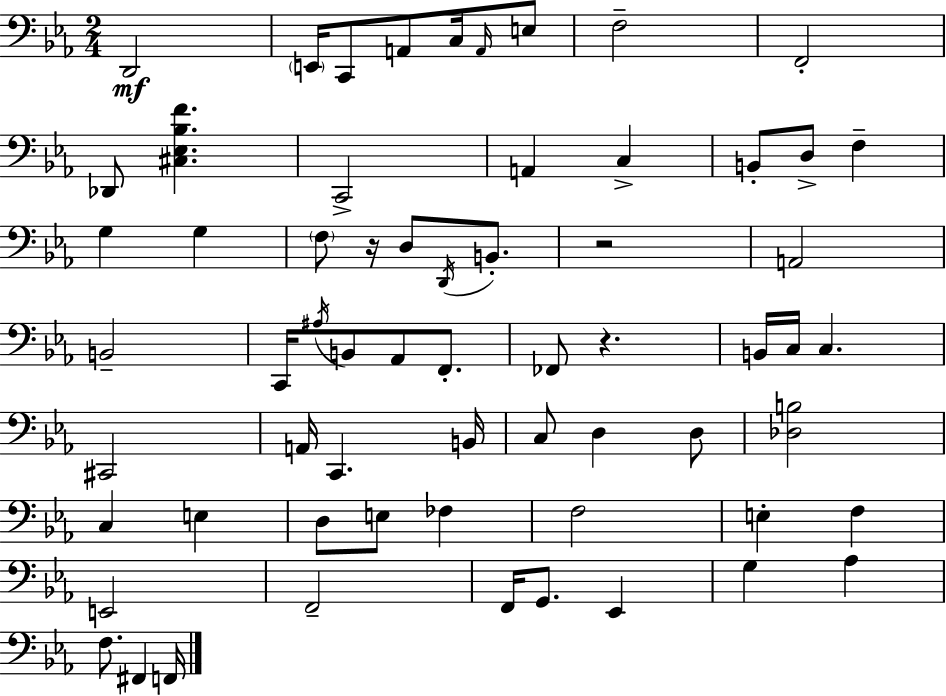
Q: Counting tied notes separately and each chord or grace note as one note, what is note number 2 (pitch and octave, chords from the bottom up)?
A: E2